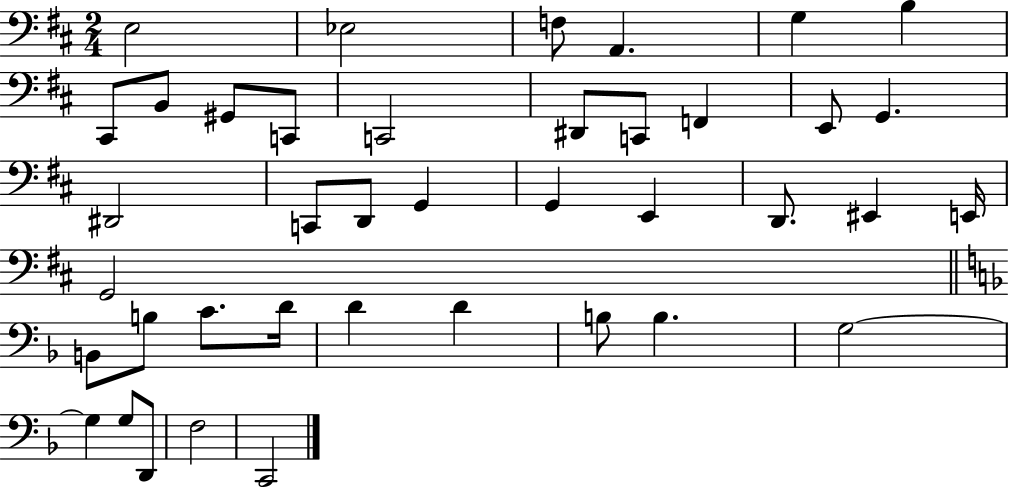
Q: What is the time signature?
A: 2/4